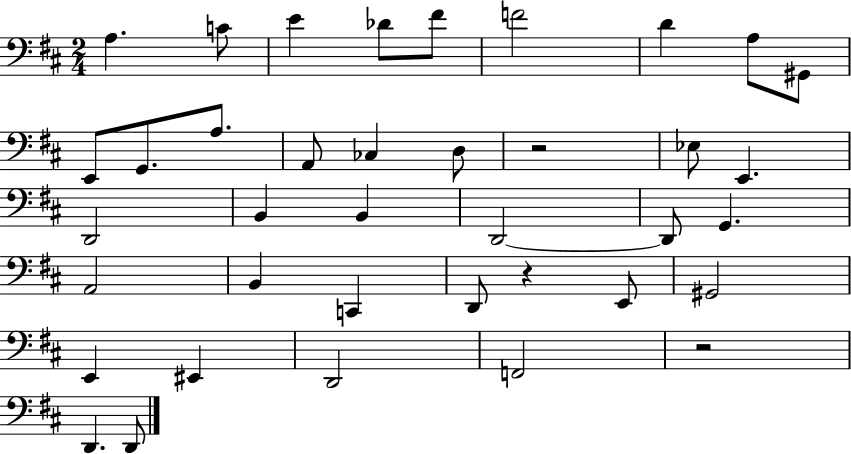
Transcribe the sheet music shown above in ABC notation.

X:1
T:
M:2/4
L:1/8
K:D clef=bass
A,3 =C | E2 _D F | =F4 | D2 A, ^G,, |
E,, G,,3/2 A,3/2 | A,, _C,2 D, | z4 | _E, =E,,3 |
D,,4 | B,,2 B,,2 | D,,4- | D,, G,,3 |
A,,4 | B,,2 =C,,2 | D,, z2 E,, | ^G,,4 |
E,,2 ^E,,2 | D,,4 | =F,,4 | z4 |
D,,3 D,, |]